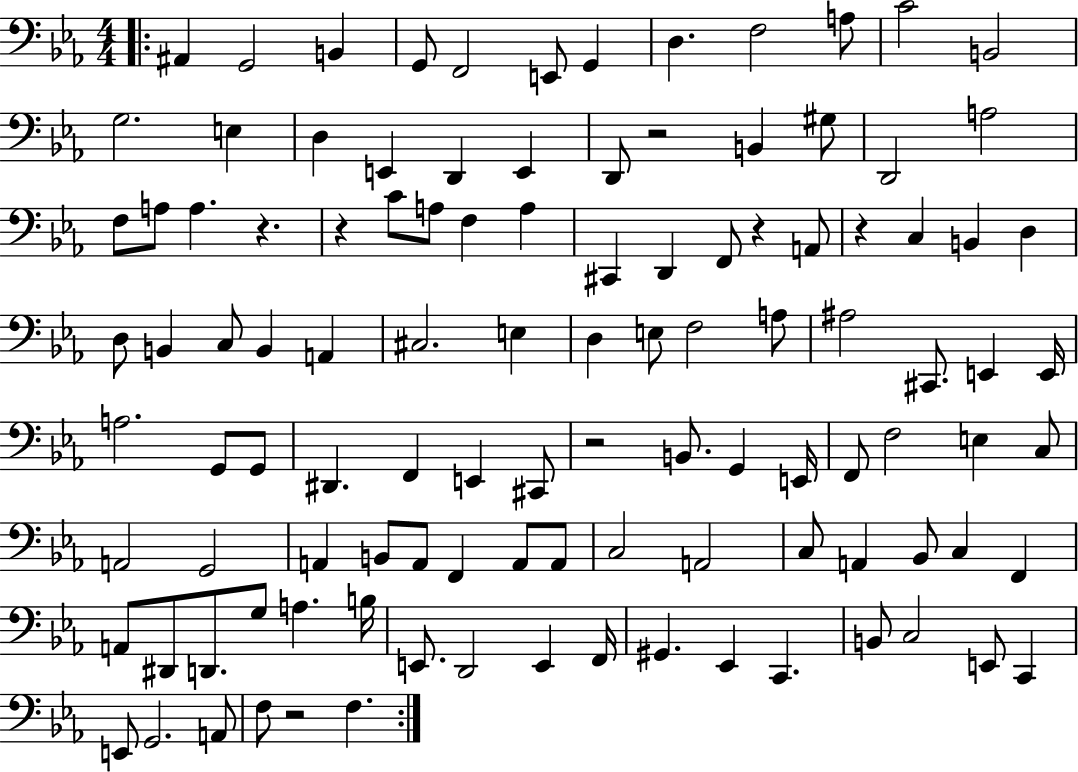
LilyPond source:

{
  \clef bass
  \numericTimeSignature
  \time 4/4
  \key ees \major
  \repeat volta 2 { \bar ".|:" ais,4 g,2 b,4 | g,8 f,2 e,8 g,4 | d4. f2 a8 | c'2 b,2 | \break g2. e4 | d4 e,4 d,4 e,4 | d,8 r2 b,4 gis8 | d,2 a2 | \break f8 a8 a4. r4. | r4 c'8 a8 f4 a4 | cis,4 d,4 f,8 r4 a,8 | r4 c4 b,4 d4 | \break d8 b,4 c8 b,4 a,4 | cis2. e4 | d4 e8 f2 a8 | ais2 cis,8. e,4 e,16 | \break a2. g,8 g,8 | dis,4. f,4 e,4 cis,8 | r2 b,8. g,4 e,16 | f,8 f2 e4 c8 | \break a,2 g,2 | a,4 b,8 a,8 f,4 a,8 a,8 | c2 a,2 | c8 a,4 bes,8 c4 f,4 | \break a,8 dis,8 d,8. g8 a4. b16 | e,8. d,2 e,4 f,16 | gis,4. ees,4 c,4. | b,8 c2 e,8 c,4 | \break e,8 g,2. a,8 | f8 r2 f4. | }
}